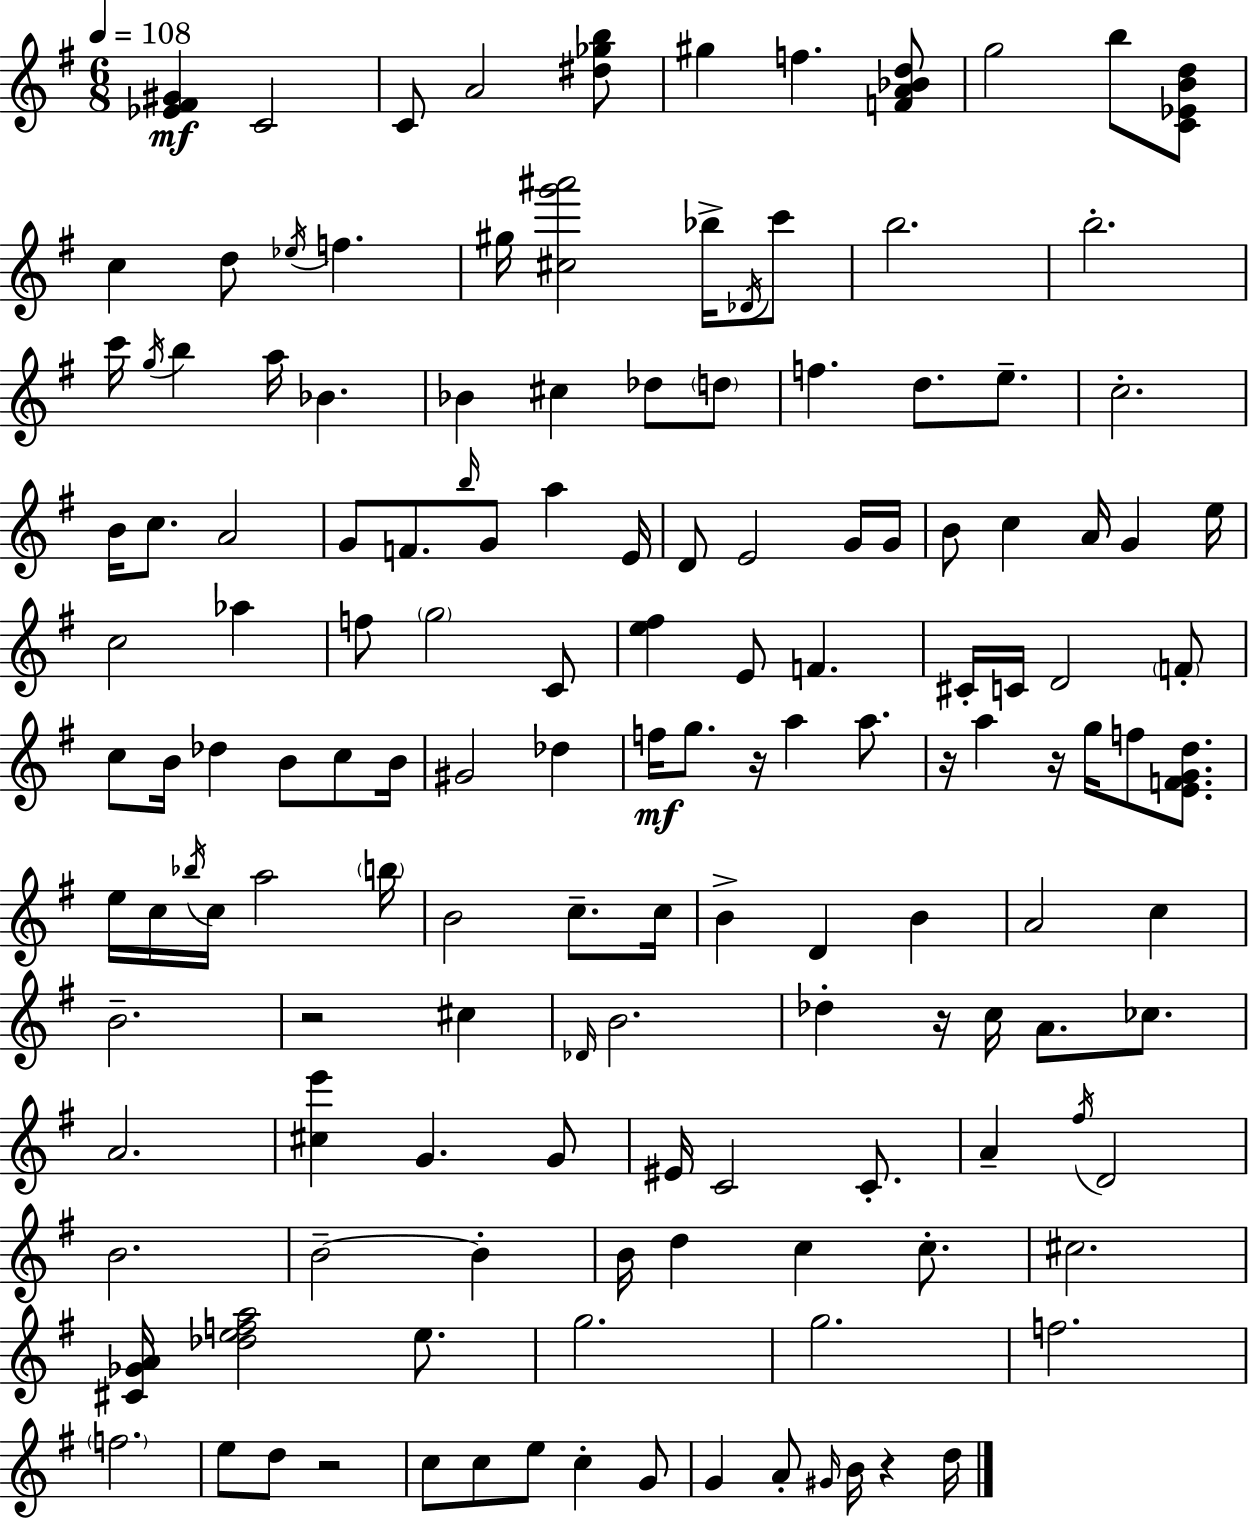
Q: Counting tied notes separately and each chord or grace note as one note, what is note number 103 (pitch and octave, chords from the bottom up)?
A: Cb5